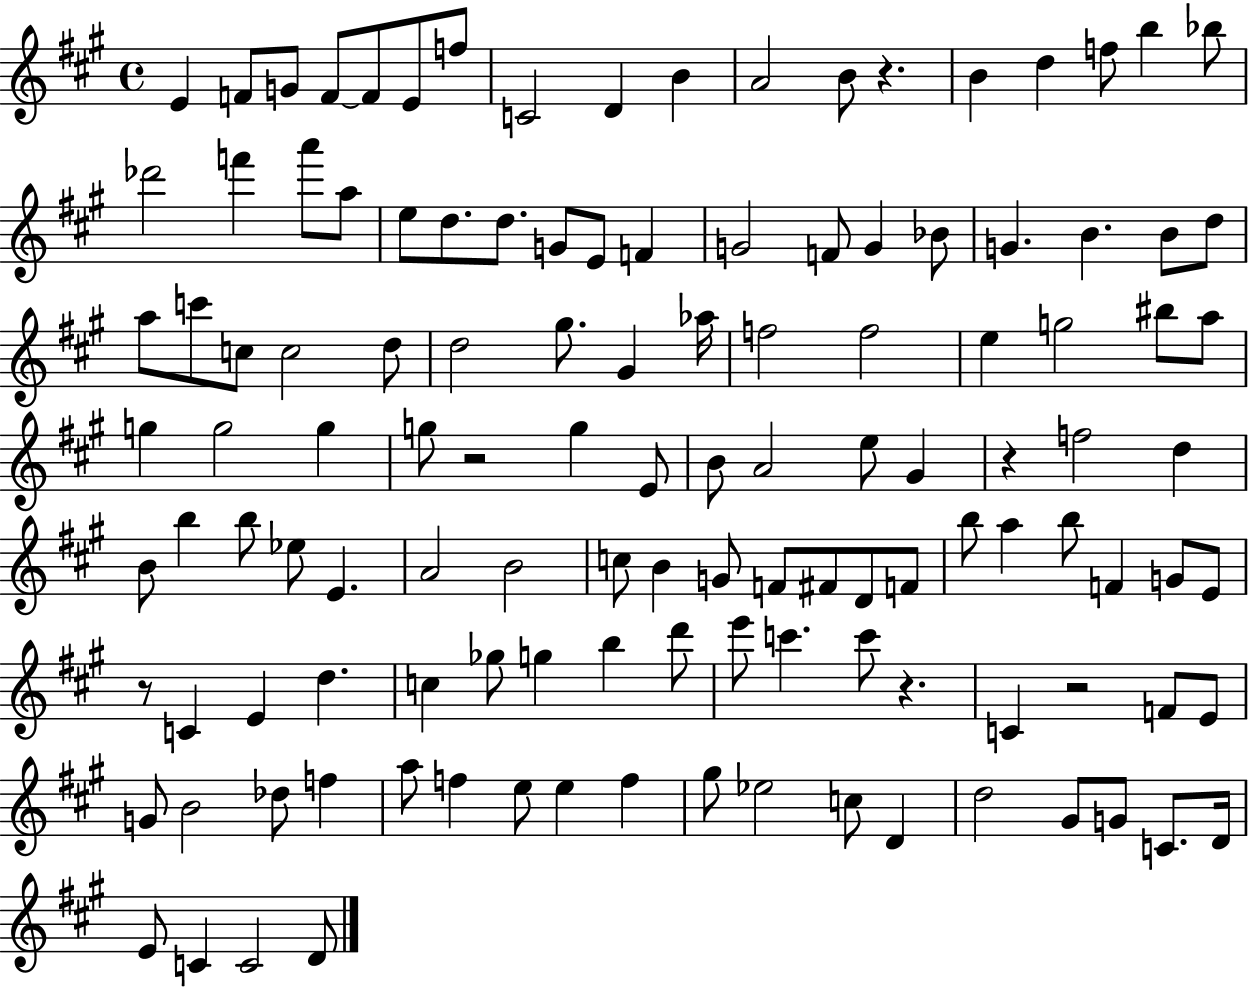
{
  \clef treble
  \time 4/4
  \defaultTimeSignature
  \key a \major
  e'4 f'8 g'8 f'8~ f'8 e'8 f''8 | c'2 d'4 b'4 | a'2 b'8 r4. | b'4 d''4 f''8 b''4 bes''8 | \break des'''2 f'''4 a'''8 a''8 | e''8 d''8. d''8. g'8 e'8 f'4 | g'2 f'8 g'4 bes'8 | g'4. b'4. b'8 d''8 | \break a''8 c'''8 c''8 c''2 d''8 | d''2 gis''8. gis'4 aes''16 | f''2 f''2 | e''4 g''2 bis''8 a''8 | \break g''4 g''2 g''4 | g''8 r2 g''4 e'8 | b'8 a'2 e''8 gis'4 | r4 f''2 d''4 | \break b'8 b''4 b''8 ees''8 e'4. | a'2 b'2 | c''8 b'4 g'8 f'8 fis'8 d'8 f'8 | b''8 a''4 b''8 f'4 g'8 e'8 | \break r8 c'4 e'4 d''4. | c''4 ges''8 g''4 b''4 d'''8 | e'''8 c'''4. c'''8 r4. | c'4 r2 f'8 e'8 | \break g'8 b'2 des''8 f''4 | a''8 f''4 e''8 e''4 f''4 | gis''8 ees''2 c''8 d'4 | d''2 gis'8 g'8 c'8. d'16 | \break e'8 c'4 c'2 d'8 | \bar "|."
}